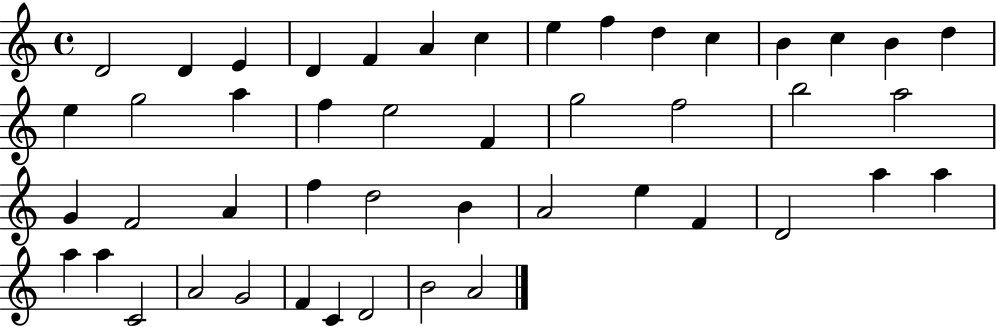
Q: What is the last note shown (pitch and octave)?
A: A4